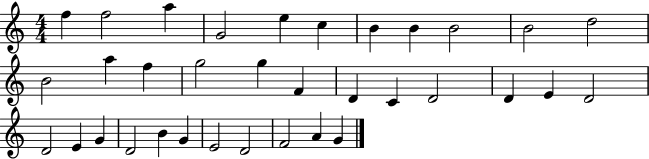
F5/q F5/h A5/q G4/h E5/q C5/q B4/q B4/q B4/h B4/h D5/h B4/h A5/q F5/q G5/h G5/q F4/q D4/q C4/q D4/h D4/q E4/q D4/h D4/h E4/q G4/q D4/h B4/q G4/q E4/h D4/h F4/h A4/q G4/q